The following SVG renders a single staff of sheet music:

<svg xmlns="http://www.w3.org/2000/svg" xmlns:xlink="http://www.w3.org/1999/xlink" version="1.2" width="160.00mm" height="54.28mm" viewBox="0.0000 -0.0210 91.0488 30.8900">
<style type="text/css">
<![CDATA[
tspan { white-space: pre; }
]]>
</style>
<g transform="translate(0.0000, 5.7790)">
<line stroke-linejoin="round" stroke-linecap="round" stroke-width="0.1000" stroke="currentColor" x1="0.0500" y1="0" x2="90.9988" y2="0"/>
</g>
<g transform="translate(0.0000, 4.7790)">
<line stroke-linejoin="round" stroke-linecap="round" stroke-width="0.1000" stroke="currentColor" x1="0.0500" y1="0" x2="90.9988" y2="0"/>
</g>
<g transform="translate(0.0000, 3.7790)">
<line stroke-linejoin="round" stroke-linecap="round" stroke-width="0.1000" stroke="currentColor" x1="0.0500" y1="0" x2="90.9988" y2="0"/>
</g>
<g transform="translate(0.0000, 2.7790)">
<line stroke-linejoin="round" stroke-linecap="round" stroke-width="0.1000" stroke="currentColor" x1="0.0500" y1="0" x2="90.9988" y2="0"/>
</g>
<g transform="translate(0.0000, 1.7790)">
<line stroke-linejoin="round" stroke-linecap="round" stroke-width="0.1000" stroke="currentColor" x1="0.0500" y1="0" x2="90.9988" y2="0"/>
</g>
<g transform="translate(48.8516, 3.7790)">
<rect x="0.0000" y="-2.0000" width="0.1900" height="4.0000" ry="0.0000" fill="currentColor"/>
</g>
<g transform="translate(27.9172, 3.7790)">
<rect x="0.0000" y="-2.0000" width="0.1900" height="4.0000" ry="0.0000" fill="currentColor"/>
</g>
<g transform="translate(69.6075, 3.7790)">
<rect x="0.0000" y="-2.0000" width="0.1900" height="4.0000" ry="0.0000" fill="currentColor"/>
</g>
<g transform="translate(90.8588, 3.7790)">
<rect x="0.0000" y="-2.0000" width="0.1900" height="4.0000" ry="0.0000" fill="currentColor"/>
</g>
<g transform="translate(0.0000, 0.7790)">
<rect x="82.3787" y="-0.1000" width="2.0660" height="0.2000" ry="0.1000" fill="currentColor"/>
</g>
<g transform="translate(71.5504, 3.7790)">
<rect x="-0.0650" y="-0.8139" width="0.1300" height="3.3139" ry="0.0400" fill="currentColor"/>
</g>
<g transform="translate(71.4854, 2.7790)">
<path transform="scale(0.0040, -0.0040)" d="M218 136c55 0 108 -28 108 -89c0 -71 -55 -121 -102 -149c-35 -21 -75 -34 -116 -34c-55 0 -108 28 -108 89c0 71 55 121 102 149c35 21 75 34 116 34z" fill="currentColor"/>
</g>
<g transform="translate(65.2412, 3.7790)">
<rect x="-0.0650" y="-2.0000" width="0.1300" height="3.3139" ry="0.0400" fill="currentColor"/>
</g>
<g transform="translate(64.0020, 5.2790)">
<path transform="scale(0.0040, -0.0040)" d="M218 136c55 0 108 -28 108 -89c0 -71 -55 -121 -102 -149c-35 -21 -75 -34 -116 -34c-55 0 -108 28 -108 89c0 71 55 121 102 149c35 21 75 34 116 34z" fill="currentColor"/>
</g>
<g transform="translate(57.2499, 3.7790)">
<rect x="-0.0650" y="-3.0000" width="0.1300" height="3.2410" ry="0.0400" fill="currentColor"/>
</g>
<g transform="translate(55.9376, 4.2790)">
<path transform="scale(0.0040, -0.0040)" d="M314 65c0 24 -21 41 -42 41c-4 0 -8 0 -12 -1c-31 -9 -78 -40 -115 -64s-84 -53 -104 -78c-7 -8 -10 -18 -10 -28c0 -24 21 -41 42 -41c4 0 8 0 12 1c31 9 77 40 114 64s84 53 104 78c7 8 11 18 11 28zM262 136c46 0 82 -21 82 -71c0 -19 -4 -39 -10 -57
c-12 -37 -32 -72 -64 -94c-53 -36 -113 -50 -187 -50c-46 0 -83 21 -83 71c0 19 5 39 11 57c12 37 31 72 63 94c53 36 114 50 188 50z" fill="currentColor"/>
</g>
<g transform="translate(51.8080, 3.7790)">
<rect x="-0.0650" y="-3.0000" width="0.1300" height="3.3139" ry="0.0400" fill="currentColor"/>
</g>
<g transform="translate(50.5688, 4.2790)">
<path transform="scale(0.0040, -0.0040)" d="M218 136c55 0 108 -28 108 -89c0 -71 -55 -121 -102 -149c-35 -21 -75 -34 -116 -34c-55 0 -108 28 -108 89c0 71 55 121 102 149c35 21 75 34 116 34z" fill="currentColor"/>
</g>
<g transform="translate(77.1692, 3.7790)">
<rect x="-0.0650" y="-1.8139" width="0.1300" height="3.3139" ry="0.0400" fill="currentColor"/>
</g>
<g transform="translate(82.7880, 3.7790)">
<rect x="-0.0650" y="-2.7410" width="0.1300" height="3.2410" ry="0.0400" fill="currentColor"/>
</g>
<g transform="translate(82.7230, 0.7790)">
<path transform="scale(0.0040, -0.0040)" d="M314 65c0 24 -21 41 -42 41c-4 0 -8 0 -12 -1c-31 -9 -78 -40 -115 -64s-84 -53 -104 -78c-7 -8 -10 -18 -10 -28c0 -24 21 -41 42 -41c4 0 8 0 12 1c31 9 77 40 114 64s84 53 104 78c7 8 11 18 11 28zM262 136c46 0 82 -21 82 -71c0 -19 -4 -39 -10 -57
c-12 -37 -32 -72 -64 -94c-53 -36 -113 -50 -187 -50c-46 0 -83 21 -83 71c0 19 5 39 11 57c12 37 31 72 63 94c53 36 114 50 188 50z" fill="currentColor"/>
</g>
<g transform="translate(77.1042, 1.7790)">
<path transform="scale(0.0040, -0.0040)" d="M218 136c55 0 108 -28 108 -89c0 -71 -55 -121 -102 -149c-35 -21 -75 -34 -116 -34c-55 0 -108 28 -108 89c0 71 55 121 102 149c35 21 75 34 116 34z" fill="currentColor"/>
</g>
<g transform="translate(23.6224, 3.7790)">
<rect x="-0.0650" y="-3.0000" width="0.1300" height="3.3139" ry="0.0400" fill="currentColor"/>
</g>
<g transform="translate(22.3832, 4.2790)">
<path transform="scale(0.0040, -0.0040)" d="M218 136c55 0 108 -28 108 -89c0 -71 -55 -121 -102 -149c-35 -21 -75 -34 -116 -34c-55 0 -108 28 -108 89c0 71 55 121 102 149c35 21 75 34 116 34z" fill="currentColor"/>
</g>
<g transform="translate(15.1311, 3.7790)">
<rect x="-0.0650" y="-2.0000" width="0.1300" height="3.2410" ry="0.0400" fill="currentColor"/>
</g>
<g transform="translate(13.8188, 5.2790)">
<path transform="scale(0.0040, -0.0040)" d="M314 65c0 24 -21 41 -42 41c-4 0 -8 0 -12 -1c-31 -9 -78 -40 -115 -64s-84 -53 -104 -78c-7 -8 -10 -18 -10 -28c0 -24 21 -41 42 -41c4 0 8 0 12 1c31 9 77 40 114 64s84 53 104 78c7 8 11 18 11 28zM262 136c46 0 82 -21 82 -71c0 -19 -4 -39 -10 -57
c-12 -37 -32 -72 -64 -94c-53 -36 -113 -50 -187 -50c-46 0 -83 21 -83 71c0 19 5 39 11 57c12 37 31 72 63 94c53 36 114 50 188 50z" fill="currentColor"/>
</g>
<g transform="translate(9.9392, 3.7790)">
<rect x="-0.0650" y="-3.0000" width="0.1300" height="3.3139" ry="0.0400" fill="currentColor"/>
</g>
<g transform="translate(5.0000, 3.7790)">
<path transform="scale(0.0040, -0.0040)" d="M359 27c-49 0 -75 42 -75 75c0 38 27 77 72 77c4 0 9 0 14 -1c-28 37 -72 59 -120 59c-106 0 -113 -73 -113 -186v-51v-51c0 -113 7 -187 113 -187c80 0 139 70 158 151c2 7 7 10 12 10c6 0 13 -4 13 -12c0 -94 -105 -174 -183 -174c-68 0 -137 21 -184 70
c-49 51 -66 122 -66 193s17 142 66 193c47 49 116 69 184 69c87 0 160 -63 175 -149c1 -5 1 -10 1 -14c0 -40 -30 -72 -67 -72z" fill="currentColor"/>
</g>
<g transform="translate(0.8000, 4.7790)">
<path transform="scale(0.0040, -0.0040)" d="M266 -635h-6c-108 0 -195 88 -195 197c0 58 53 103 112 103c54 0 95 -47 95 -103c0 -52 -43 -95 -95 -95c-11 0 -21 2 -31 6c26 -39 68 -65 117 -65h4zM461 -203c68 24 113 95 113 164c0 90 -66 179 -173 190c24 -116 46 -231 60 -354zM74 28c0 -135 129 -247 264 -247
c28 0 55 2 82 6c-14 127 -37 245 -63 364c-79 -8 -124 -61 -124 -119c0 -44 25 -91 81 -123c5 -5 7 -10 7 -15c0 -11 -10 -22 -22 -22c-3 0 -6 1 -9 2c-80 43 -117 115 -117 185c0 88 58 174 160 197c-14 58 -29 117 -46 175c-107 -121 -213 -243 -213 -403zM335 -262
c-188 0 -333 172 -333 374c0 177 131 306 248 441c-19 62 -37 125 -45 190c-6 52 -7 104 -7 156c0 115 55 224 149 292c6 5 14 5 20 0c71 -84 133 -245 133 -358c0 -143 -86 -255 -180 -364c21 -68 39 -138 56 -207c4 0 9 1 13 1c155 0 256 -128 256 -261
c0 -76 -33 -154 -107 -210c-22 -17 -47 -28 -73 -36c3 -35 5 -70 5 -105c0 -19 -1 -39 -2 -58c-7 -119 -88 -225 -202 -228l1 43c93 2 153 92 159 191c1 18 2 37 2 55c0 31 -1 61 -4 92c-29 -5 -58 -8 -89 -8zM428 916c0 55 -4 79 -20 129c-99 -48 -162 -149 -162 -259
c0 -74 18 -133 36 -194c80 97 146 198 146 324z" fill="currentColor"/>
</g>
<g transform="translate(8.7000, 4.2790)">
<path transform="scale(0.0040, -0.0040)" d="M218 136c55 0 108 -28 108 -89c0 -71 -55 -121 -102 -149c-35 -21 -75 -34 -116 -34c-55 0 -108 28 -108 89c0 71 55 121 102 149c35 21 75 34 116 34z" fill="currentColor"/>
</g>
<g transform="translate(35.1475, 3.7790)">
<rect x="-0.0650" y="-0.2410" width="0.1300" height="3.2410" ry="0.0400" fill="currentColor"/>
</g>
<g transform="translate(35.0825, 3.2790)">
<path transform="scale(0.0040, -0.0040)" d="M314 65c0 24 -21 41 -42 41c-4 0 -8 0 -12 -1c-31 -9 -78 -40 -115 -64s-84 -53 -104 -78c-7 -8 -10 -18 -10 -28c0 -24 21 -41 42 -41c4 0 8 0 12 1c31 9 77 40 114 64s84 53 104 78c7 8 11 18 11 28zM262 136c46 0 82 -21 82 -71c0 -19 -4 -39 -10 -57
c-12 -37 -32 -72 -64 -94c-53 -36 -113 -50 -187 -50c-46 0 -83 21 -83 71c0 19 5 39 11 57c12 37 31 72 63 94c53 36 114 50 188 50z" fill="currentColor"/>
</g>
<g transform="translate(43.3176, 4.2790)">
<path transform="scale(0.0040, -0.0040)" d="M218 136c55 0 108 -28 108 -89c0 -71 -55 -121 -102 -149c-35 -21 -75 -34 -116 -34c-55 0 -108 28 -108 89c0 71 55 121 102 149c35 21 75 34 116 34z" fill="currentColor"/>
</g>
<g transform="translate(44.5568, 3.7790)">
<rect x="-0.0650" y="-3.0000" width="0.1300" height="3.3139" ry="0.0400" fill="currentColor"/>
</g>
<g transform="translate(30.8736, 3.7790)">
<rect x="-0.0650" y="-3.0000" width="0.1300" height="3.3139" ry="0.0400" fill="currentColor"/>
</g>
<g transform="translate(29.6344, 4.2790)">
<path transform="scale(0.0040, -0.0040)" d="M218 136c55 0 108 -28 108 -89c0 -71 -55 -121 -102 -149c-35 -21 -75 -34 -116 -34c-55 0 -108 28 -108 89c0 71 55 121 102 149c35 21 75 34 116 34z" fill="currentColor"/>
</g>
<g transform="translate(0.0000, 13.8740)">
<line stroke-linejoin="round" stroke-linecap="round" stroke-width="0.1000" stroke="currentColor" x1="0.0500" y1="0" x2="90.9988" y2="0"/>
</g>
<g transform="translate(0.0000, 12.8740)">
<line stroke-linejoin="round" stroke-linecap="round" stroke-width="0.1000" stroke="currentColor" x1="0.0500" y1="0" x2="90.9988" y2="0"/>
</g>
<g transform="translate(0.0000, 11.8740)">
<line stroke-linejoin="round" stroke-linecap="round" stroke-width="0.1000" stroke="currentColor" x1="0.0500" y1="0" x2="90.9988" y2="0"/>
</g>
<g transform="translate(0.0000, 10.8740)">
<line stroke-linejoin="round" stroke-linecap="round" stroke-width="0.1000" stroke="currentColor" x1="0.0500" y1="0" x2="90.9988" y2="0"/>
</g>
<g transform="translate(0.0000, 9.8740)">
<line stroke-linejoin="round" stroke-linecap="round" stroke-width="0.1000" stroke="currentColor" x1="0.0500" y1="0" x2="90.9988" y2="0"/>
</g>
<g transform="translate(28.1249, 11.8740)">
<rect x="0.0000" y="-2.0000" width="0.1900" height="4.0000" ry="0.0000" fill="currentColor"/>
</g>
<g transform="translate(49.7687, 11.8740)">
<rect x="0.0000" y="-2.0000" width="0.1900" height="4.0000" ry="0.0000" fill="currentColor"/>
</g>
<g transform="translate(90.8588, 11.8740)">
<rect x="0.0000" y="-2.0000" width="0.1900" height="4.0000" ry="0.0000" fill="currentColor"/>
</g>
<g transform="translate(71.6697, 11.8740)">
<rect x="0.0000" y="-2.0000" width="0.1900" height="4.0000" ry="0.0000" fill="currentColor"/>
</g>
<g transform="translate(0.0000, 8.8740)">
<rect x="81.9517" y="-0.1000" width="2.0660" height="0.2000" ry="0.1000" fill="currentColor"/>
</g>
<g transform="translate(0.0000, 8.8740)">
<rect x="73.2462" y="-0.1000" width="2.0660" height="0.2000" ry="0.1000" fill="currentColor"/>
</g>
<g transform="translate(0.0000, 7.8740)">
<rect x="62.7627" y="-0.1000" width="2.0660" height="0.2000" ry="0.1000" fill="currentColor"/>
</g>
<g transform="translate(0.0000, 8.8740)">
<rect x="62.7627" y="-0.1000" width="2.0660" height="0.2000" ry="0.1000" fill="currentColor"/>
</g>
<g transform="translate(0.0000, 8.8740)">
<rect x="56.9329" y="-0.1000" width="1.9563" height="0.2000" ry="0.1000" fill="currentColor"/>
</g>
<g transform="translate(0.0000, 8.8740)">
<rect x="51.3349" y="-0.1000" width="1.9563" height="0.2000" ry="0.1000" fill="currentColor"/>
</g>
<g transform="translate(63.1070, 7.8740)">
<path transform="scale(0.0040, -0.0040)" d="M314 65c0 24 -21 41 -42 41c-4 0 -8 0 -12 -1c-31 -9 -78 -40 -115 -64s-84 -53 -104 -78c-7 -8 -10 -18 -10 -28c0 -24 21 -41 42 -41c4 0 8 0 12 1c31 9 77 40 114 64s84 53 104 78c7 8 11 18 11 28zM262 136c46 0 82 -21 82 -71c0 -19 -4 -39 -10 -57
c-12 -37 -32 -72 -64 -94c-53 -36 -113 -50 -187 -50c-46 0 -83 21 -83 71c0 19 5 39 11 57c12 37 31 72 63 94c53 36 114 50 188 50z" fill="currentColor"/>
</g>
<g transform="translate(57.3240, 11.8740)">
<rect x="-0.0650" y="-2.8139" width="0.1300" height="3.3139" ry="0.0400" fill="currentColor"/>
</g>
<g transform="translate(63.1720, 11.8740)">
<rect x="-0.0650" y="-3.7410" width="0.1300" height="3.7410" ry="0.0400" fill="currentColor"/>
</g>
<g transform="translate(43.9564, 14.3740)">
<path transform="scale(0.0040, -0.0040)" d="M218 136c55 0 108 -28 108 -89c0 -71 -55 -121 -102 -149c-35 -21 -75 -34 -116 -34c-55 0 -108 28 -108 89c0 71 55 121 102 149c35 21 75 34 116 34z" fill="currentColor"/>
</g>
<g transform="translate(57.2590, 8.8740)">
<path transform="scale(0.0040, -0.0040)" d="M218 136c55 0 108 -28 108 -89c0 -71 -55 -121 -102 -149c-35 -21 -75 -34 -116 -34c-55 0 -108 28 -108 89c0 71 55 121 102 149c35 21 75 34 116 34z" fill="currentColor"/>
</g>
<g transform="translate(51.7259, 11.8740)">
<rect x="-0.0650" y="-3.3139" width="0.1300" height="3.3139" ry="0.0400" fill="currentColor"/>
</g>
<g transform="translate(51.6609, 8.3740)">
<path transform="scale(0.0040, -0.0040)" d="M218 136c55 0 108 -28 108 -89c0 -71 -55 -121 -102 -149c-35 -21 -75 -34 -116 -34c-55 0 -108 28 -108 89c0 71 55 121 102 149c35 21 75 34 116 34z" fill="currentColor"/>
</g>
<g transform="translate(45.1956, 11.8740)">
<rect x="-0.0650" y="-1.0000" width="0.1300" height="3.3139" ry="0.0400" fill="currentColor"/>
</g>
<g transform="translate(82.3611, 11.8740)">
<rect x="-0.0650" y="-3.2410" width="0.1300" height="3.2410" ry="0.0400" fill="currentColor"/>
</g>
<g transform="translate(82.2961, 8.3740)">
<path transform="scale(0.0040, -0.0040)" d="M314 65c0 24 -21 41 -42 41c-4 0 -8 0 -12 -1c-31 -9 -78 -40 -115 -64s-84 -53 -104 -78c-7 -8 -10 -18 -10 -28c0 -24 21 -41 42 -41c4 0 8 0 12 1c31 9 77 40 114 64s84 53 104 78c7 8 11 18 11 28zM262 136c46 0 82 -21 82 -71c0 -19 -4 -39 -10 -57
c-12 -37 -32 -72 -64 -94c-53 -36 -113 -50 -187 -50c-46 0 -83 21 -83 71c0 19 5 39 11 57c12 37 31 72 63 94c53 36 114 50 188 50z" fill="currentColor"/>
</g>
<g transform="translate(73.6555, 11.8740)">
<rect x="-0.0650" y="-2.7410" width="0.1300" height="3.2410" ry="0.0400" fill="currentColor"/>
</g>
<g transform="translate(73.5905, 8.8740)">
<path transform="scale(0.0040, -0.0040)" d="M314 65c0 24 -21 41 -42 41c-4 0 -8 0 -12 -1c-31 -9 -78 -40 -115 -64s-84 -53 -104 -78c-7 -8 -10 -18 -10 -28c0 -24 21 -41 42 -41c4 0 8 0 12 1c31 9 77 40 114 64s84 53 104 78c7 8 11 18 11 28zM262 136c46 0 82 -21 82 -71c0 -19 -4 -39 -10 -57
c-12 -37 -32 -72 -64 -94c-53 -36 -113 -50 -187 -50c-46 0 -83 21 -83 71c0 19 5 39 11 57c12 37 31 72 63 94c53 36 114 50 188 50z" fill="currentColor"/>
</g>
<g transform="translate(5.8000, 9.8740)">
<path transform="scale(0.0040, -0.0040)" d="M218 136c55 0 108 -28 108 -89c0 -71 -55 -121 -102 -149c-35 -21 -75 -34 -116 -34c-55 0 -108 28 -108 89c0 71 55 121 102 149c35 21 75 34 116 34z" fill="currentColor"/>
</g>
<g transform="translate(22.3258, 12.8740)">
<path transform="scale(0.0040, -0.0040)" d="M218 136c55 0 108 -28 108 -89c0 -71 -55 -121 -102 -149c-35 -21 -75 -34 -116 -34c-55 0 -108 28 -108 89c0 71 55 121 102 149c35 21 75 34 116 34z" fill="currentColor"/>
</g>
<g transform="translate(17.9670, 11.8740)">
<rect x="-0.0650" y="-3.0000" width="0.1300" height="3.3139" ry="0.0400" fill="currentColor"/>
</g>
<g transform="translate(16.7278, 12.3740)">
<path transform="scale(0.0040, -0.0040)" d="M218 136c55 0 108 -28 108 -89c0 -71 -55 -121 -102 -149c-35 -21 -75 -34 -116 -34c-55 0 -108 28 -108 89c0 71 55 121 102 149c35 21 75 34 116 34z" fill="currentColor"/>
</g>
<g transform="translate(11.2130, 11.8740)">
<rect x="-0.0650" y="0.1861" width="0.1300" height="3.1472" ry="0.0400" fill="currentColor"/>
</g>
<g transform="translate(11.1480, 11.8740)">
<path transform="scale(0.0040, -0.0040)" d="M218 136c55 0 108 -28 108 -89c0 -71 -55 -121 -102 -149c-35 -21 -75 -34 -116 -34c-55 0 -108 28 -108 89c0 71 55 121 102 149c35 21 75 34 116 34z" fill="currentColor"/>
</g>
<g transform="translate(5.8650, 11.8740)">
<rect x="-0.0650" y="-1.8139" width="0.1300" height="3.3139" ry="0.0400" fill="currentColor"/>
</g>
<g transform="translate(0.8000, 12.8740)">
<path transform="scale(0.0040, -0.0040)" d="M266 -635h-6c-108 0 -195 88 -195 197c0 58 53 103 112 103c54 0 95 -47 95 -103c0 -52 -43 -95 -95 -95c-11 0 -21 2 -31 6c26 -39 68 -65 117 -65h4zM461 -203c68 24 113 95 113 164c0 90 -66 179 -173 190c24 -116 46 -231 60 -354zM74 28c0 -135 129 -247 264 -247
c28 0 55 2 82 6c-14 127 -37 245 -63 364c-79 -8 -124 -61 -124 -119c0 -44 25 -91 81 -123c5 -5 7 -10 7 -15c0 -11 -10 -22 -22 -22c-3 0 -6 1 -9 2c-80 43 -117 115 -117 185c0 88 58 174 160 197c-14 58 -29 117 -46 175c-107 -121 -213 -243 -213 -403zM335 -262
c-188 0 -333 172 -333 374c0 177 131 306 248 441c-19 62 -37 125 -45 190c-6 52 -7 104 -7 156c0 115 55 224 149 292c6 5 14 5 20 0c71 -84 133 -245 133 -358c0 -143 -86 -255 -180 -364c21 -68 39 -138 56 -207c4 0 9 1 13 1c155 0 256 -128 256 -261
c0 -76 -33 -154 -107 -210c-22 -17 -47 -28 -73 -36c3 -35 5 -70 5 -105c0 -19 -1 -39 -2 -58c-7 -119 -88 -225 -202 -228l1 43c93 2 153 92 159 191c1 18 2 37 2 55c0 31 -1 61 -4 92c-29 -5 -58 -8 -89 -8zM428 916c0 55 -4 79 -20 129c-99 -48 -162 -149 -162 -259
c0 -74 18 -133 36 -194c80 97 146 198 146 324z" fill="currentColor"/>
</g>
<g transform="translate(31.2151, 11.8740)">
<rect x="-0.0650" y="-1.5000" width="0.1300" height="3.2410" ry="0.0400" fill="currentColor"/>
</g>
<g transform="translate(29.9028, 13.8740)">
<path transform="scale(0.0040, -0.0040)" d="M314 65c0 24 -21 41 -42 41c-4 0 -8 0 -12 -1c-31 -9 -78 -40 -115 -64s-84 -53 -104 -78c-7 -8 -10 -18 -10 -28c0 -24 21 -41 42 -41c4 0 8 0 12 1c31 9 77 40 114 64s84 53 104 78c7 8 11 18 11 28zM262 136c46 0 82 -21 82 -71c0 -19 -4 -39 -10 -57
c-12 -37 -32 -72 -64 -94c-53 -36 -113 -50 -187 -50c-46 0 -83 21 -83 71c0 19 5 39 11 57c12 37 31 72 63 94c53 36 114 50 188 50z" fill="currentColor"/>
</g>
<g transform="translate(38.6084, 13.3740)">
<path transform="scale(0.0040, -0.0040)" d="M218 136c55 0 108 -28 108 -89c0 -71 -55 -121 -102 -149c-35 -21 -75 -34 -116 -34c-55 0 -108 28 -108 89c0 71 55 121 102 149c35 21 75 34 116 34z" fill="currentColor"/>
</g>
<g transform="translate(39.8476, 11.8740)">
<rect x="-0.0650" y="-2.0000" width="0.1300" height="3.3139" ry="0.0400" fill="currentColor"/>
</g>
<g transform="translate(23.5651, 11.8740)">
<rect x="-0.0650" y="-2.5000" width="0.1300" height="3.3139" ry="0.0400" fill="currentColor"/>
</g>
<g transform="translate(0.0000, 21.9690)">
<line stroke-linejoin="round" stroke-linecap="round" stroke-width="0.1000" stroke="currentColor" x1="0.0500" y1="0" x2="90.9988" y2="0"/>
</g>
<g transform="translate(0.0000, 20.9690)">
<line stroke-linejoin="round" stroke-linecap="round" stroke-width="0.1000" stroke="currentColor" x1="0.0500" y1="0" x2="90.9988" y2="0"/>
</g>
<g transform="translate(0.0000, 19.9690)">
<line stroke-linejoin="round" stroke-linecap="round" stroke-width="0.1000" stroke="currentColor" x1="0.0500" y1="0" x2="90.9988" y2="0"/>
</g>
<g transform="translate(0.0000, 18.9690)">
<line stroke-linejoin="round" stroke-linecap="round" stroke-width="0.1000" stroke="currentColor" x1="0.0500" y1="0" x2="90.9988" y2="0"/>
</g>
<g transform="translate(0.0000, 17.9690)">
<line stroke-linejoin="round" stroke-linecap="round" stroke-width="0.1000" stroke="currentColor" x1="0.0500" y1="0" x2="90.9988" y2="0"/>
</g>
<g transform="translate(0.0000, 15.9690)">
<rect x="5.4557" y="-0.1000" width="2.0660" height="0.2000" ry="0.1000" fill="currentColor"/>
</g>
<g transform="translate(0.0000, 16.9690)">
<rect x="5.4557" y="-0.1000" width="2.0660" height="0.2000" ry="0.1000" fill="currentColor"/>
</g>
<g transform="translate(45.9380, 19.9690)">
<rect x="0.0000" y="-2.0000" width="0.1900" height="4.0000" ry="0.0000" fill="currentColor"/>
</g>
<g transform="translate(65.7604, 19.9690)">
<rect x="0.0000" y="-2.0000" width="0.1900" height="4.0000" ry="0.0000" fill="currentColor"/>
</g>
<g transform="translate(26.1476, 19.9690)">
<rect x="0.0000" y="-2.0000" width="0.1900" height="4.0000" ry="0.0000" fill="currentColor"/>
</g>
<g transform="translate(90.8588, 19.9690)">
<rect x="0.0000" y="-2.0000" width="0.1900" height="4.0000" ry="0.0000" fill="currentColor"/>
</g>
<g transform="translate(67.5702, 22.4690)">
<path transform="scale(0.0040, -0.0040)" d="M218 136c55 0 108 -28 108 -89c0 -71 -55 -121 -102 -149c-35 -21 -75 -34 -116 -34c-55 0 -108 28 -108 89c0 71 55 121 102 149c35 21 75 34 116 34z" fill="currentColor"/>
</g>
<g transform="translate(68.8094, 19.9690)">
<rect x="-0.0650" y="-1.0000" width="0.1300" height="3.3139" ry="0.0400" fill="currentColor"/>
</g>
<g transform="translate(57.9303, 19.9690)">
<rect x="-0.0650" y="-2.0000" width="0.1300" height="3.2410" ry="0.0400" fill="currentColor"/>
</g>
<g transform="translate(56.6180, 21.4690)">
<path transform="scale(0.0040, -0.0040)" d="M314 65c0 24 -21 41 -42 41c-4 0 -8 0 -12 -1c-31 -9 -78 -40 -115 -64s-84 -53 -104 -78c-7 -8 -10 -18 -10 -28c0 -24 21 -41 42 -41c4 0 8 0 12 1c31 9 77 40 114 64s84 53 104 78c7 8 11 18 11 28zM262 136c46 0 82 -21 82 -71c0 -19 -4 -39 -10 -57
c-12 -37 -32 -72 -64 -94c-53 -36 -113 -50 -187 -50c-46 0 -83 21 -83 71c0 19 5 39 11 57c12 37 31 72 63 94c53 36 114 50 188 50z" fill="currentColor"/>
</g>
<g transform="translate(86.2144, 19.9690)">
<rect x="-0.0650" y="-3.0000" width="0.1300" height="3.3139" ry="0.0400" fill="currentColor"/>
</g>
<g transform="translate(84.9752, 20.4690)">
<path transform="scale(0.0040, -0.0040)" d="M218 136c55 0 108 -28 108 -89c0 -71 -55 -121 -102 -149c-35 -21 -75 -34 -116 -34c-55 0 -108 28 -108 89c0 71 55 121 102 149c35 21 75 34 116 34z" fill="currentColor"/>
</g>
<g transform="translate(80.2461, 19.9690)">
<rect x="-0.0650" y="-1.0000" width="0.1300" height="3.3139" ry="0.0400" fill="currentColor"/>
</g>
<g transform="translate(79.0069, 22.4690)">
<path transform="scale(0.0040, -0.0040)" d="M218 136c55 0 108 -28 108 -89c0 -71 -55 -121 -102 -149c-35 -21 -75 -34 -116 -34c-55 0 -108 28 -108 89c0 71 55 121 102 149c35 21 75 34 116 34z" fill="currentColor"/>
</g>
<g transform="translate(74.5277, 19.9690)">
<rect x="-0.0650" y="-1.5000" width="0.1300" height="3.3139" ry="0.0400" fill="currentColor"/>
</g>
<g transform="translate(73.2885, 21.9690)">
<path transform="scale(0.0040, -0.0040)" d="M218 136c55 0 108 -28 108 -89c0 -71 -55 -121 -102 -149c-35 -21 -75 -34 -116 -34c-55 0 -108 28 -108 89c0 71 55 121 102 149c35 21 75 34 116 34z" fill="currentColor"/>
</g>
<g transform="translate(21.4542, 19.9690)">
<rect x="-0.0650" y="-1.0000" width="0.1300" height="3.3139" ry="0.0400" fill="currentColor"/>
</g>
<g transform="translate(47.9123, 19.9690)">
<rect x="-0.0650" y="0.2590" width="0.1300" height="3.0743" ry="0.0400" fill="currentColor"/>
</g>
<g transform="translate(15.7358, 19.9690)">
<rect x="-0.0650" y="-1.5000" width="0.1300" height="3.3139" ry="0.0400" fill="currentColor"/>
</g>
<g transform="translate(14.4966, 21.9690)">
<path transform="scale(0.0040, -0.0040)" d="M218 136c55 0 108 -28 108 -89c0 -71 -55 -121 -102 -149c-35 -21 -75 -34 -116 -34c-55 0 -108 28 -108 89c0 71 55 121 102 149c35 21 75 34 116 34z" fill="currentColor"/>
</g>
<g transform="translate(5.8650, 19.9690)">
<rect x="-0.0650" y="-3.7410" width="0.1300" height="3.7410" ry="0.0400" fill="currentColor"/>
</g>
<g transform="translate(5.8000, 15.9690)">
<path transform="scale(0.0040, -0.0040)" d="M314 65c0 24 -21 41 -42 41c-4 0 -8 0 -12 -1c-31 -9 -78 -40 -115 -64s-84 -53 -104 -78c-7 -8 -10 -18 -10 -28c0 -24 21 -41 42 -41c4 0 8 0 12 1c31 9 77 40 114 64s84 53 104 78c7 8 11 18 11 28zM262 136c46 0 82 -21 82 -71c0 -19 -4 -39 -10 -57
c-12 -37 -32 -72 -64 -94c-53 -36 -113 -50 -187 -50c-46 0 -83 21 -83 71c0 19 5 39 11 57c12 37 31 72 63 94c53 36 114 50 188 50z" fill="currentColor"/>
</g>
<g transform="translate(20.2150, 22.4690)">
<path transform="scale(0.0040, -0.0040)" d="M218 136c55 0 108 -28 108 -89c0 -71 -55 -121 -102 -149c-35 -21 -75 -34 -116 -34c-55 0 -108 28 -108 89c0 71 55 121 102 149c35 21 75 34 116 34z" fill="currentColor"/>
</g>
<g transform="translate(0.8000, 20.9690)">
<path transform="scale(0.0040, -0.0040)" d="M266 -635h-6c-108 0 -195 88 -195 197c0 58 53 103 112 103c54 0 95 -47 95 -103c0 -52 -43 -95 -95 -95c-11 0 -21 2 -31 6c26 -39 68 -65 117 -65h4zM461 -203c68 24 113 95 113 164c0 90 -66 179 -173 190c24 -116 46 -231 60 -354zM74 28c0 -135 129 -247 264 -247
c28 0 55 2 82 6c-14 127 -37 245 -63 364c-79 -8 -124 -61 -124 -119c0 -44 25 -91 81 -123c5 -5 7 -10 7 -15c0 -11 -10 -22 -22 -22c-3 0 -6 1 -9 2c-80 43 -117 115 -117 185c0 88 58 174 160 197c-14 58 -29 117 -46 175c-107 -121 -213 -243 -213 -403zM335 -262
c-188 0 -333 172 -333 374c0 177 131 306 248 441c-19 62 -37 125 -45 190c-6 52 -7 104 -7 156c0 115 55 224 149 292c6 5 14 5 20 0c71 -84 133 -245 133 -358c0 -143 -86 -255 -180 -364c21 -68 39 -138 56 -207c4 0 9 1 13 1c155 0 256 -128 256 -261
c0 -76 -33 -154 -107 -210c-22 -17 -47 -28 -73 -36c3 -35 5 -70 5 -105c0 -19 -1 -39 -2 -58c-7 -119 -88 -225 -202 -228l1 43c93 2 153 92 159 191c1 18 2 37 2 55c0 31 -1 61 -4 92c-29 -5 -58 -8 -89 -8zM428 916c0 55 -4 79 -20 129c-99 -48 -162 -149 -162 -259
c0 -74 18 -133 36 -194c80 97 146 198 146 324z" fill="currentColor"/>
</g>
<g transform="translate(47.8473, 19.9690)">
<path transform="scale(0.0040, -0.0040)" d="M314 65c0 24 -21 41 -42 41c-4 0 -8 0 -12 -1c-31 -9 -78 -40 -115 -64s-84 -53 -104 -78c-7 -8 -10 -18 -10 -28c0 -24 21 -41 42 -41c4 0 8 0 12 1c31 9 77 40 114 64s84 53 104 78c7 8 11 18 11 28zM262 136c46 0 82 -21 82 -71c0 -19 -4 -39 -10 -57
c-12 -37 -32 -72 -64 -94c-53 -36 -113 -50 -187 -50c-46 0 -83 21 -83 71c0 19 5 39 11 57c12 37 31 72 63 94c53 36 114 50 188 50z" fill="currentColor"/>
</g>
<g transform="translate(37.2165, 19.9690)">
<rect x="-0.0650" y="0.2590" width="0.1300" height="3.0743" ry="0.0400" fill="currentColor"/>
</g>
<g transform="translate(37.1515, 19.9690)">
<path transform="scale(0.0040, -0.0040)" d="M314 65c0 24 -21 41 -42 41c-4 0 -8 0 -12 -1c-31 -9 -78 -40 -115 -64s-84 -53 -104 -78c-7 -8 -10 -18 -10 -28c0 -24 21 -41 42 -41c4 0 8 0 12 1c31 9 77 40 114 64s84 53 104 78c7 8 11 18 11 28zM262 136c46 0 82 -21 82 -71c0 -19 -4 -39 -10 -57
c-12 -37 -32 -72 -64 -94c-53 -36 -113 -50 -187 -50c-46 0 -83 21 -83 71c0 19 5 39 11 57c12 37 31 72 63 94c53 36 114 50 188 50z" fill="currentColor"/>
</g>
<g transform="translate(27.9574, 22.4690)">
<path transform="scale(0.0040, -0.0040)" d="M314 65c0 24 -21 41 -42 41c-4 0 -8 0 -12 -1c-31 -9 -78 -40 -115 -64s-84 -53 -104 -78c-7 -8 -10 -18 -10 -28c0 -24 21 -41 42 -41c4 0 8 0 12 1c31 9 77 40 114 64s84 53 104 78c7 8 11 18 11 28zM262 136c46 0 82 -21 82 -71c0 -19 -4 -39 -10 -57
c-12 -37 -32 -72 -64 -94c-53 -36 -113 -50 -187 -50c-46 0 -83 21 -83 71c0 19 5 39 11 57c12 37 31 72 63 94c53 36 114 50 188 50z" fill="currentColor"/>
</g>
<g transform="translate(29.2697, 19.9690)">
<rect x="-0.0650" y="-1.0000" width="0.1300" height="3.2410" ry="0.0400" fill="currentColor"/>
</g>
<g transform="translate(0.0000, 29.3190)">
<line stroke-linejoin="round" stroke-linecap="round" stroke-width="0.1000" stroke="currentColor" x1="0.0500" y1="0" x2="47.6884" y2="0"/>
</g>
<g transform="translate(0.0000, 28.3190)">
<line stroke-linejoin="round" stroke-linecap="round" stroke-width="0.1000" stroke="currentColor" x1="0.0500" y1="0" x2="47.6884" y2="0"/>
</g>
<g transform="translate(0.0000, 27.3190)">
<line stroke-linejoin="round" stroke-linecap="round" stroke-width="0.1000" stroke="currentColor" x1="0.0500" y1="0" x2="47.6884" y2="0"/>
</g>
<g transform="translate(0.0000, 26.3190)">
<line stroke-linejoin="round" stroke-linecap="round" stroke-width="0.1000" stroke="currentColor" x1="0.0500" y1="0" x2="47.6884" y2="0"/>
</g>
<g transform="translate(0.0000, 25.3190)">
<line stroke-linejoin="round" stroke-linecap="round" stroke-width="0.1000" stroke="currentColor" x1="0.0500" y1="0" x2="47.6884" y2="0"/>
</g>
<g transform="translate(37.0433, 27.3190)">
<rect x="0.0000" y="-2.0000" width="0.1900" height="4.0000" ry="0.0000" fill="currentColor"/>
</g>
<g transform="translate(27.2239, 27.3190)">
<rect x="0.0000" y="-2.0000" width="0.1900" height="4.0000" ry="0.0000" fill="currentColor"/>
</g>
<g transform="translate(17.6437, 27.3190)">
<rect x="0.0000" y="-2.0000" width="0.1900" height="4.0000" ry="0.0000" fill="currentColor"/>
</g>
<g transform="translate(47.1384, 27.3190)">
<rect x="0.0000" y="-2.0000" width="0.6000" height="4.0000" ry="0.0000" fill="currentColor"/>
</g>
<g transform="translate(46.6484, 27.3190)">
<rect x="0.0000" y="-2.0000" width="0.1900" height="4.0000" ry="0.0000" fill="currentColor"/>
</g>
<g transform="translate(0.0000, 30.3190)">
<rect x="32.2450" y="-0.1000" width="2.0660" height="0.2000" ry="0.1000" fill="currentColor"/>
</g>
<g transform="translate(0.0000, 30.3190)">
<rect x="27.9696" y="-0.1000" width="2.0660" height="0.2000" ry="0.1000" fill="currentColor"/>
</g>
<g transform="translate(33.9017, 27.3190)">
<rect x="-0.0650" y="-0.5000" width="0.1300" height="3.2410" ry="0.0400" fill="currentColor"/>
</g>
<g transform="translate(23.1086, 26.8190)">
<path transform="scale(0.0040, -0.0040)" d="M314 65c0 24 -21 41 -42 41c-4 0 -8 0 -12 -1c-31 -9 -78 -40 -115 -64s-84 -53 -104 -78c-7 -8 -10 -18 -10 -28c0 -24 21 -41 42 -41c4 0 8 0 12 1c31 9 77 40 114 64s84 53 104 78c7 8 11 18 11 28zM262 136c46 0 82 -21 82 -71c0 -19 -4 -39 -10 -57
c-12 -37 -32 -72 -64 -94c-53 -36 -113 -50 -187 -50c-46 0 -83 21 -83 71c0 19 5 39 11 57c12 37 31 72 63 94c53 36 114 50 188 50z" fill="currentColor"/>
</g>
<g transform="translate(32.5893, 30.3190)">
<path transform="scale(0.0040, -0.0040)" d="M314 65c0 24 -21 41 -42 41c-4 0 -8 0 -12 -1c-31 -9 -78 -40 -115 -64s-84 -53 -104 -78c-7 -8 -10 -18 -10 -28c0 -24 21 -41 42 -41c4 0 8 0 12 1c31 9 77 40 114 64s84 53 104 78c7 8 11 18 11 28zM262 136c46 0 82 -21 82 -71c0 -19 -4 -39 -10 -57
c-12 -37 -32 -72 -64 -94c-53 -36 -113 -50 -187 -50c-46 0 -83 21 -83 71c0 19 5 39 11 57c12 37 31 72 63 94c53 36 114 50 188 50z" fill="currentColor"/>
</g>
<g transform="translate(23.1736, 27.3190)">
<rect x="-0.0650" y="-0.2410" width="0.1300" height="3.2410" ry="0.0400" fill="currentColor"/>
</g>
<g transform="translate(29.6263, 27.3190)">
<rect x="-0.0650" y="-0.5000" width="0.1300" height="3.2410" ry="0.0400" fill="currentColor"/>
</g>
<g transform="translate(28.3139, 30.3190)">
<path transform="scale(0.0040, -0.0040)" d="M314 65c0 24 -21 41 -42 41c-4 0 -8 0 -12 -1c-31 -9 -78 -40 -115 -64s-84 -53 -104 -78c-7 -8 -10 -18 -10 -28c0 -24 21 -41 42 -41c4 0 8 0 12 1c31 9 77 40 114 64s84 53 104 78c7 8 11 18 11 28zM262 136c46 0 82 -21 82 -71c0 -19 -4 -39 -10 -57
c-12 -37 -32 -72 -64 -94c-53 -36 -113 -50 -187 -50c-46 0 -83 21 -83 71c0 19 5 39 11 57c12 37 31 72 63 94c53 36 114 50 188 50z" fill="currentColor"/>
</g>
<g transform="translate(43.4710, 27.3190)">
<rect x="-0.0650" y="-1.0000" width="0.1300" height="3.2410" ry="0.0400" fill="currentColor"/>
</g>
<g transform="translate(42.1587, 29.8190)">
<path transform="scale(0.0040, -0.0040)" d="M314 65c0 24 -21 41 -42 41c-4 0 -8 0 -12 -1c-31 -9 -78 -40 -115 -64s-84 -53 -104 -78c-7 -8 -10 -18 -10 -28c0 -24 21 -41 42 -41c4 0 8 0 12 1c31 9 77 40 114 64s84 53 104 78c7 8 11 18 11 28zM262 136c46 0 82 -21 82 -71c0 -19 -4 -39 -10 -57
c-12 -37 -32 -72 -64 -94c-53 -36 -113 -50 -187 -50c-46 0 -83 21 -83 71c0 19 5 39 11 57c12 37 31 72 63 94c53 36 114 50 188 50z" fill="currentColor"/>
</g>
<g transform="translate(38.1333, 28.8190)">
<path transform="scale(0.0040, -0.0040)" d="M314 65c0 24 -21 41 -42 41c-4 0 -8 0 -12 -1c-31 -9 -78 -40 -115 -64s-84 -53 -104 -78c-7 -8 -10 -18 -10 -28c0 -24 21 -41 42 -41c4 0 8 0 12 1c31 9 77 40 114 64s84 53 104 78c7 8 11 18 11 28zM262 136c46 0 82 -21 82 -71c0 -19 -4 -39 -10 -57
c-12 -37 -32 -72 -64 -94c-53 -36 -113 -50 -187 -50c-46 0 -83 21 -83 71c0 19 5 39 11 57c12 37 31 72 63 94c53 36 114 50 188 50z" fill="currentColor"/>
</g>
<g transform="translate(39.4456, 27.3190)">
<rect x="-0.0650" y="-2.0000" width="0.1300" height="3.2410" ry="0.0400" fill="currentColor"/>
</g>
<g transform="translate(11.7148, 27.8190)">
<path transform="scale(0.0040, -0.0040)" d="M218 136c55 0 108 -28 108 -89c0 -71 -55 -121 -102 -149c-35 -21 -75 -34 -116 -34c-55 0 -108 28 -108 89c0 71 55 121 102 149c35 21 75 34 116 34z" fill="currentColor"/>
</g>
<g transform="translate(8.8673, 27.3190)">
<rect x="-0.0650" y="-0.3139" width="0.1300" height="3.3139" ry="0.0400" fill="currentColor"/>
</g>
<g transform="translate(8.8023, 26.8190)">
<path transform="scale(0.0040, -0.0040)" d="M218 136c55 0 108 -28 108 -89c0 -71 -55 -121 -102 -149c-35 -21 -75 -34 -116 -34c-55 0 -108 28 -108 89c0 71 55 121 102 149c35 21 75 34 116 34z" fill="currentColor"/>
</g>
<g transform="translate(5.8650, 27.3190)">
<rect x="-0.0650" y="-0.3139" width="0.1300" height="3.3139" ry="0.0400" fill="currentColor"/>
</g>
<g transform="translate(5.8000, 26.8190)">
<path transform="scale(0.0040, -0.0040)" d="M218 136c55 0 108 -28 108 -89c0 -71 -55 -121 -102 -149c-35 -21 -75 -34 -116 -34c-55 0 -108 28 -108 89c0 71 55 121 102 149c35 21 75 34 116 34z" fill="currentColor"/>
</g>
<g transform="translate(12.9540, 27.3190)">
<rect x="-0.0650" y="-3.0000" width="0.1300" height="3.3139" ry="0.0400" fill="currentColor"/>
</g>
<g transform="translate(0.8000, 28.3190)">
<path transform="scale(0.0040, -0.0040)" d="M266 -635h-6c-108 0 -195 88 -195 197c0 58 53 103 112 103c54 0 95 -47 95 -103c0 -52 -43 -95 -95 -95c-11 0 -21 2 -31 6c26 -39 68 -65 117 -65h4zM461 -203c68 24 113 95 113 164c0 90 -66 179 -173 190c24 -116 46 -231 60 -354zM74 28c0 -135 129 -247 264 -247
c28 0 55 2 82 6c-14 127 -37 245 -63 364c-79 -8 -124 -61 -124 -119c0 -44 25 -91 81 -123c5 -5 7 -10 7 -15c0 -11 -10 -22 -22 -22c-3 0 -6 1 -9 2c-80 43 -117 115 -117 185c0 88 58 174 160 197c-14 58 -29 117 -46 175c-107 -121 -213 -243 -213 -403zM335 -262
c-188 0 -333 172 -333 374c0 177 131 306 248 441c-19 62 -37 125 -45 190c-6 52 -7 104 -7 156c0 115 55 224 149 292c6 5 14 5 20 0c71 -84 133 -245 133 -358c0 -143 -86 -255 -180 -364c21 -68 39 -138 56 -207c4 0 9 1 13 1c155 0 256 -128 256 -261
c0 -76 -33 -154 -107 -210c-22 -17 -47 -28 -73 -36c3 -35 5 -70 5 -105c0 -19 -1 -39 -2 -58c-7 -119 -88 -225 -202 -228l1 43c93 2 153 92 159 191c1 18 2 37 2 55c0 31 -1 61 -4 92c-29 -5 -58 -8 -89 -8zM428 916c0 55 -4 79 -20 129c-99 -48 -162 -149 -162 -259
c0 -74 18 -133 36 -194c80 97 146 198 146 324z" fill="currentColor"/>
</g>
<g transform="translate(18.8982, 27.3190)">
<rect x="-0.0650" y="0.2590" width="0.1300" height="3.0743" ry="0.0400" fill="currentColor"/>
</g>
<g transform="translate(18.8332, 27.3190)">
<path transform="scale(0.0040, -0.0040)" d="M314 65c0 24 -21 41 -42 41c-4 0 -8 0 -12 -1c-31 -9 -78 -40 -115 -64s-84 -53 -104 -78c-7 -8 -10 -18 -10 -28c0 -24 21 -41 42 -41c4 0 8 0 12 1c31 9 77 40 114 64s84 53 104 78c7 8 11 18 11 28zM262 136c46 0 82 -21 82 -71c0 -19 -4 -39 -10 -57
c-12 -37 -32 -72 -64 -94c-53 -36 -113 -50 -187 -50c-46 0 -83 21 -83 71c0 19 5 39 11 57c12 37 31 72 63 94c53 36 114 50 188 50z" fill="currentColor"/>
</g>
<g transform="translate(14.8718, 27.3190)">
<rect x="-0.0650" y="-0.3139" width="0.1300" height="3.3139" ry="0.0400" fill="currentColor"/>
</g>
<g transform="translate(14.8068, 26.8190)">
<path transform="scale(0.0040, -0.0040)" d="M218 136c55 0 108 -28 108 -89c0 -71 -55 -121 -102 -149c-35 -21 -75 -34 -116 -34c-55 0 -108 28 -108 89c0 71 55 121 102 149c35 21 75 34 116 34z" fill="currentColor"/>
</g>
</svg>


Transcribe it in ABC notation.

X:1
T:
M:C
L:1/8
K:C
A2 F4 A2 | A2 c4 A2 | A2 A4 F2 | d2 f2 a4 |
f2 B2 A2 G2 | E4 F2 D2 | b2 a2 c'4 | a4 b4 |
c'4 E2 D2 | D4 B4 | B4 F4 | D2 E2 D2 A2 |
c2 c2 A2 c2 | B4 c4 | C4 C4 | F4 D4 |]